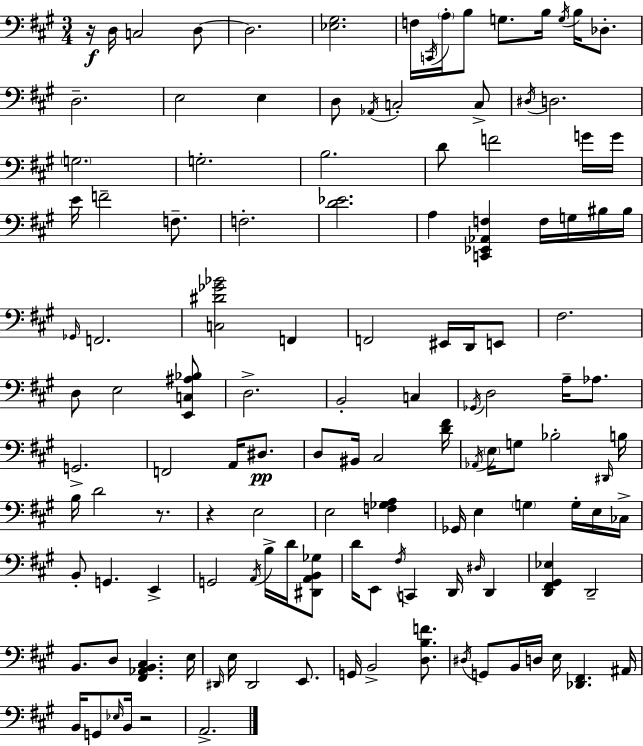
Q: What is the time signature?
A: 3/4